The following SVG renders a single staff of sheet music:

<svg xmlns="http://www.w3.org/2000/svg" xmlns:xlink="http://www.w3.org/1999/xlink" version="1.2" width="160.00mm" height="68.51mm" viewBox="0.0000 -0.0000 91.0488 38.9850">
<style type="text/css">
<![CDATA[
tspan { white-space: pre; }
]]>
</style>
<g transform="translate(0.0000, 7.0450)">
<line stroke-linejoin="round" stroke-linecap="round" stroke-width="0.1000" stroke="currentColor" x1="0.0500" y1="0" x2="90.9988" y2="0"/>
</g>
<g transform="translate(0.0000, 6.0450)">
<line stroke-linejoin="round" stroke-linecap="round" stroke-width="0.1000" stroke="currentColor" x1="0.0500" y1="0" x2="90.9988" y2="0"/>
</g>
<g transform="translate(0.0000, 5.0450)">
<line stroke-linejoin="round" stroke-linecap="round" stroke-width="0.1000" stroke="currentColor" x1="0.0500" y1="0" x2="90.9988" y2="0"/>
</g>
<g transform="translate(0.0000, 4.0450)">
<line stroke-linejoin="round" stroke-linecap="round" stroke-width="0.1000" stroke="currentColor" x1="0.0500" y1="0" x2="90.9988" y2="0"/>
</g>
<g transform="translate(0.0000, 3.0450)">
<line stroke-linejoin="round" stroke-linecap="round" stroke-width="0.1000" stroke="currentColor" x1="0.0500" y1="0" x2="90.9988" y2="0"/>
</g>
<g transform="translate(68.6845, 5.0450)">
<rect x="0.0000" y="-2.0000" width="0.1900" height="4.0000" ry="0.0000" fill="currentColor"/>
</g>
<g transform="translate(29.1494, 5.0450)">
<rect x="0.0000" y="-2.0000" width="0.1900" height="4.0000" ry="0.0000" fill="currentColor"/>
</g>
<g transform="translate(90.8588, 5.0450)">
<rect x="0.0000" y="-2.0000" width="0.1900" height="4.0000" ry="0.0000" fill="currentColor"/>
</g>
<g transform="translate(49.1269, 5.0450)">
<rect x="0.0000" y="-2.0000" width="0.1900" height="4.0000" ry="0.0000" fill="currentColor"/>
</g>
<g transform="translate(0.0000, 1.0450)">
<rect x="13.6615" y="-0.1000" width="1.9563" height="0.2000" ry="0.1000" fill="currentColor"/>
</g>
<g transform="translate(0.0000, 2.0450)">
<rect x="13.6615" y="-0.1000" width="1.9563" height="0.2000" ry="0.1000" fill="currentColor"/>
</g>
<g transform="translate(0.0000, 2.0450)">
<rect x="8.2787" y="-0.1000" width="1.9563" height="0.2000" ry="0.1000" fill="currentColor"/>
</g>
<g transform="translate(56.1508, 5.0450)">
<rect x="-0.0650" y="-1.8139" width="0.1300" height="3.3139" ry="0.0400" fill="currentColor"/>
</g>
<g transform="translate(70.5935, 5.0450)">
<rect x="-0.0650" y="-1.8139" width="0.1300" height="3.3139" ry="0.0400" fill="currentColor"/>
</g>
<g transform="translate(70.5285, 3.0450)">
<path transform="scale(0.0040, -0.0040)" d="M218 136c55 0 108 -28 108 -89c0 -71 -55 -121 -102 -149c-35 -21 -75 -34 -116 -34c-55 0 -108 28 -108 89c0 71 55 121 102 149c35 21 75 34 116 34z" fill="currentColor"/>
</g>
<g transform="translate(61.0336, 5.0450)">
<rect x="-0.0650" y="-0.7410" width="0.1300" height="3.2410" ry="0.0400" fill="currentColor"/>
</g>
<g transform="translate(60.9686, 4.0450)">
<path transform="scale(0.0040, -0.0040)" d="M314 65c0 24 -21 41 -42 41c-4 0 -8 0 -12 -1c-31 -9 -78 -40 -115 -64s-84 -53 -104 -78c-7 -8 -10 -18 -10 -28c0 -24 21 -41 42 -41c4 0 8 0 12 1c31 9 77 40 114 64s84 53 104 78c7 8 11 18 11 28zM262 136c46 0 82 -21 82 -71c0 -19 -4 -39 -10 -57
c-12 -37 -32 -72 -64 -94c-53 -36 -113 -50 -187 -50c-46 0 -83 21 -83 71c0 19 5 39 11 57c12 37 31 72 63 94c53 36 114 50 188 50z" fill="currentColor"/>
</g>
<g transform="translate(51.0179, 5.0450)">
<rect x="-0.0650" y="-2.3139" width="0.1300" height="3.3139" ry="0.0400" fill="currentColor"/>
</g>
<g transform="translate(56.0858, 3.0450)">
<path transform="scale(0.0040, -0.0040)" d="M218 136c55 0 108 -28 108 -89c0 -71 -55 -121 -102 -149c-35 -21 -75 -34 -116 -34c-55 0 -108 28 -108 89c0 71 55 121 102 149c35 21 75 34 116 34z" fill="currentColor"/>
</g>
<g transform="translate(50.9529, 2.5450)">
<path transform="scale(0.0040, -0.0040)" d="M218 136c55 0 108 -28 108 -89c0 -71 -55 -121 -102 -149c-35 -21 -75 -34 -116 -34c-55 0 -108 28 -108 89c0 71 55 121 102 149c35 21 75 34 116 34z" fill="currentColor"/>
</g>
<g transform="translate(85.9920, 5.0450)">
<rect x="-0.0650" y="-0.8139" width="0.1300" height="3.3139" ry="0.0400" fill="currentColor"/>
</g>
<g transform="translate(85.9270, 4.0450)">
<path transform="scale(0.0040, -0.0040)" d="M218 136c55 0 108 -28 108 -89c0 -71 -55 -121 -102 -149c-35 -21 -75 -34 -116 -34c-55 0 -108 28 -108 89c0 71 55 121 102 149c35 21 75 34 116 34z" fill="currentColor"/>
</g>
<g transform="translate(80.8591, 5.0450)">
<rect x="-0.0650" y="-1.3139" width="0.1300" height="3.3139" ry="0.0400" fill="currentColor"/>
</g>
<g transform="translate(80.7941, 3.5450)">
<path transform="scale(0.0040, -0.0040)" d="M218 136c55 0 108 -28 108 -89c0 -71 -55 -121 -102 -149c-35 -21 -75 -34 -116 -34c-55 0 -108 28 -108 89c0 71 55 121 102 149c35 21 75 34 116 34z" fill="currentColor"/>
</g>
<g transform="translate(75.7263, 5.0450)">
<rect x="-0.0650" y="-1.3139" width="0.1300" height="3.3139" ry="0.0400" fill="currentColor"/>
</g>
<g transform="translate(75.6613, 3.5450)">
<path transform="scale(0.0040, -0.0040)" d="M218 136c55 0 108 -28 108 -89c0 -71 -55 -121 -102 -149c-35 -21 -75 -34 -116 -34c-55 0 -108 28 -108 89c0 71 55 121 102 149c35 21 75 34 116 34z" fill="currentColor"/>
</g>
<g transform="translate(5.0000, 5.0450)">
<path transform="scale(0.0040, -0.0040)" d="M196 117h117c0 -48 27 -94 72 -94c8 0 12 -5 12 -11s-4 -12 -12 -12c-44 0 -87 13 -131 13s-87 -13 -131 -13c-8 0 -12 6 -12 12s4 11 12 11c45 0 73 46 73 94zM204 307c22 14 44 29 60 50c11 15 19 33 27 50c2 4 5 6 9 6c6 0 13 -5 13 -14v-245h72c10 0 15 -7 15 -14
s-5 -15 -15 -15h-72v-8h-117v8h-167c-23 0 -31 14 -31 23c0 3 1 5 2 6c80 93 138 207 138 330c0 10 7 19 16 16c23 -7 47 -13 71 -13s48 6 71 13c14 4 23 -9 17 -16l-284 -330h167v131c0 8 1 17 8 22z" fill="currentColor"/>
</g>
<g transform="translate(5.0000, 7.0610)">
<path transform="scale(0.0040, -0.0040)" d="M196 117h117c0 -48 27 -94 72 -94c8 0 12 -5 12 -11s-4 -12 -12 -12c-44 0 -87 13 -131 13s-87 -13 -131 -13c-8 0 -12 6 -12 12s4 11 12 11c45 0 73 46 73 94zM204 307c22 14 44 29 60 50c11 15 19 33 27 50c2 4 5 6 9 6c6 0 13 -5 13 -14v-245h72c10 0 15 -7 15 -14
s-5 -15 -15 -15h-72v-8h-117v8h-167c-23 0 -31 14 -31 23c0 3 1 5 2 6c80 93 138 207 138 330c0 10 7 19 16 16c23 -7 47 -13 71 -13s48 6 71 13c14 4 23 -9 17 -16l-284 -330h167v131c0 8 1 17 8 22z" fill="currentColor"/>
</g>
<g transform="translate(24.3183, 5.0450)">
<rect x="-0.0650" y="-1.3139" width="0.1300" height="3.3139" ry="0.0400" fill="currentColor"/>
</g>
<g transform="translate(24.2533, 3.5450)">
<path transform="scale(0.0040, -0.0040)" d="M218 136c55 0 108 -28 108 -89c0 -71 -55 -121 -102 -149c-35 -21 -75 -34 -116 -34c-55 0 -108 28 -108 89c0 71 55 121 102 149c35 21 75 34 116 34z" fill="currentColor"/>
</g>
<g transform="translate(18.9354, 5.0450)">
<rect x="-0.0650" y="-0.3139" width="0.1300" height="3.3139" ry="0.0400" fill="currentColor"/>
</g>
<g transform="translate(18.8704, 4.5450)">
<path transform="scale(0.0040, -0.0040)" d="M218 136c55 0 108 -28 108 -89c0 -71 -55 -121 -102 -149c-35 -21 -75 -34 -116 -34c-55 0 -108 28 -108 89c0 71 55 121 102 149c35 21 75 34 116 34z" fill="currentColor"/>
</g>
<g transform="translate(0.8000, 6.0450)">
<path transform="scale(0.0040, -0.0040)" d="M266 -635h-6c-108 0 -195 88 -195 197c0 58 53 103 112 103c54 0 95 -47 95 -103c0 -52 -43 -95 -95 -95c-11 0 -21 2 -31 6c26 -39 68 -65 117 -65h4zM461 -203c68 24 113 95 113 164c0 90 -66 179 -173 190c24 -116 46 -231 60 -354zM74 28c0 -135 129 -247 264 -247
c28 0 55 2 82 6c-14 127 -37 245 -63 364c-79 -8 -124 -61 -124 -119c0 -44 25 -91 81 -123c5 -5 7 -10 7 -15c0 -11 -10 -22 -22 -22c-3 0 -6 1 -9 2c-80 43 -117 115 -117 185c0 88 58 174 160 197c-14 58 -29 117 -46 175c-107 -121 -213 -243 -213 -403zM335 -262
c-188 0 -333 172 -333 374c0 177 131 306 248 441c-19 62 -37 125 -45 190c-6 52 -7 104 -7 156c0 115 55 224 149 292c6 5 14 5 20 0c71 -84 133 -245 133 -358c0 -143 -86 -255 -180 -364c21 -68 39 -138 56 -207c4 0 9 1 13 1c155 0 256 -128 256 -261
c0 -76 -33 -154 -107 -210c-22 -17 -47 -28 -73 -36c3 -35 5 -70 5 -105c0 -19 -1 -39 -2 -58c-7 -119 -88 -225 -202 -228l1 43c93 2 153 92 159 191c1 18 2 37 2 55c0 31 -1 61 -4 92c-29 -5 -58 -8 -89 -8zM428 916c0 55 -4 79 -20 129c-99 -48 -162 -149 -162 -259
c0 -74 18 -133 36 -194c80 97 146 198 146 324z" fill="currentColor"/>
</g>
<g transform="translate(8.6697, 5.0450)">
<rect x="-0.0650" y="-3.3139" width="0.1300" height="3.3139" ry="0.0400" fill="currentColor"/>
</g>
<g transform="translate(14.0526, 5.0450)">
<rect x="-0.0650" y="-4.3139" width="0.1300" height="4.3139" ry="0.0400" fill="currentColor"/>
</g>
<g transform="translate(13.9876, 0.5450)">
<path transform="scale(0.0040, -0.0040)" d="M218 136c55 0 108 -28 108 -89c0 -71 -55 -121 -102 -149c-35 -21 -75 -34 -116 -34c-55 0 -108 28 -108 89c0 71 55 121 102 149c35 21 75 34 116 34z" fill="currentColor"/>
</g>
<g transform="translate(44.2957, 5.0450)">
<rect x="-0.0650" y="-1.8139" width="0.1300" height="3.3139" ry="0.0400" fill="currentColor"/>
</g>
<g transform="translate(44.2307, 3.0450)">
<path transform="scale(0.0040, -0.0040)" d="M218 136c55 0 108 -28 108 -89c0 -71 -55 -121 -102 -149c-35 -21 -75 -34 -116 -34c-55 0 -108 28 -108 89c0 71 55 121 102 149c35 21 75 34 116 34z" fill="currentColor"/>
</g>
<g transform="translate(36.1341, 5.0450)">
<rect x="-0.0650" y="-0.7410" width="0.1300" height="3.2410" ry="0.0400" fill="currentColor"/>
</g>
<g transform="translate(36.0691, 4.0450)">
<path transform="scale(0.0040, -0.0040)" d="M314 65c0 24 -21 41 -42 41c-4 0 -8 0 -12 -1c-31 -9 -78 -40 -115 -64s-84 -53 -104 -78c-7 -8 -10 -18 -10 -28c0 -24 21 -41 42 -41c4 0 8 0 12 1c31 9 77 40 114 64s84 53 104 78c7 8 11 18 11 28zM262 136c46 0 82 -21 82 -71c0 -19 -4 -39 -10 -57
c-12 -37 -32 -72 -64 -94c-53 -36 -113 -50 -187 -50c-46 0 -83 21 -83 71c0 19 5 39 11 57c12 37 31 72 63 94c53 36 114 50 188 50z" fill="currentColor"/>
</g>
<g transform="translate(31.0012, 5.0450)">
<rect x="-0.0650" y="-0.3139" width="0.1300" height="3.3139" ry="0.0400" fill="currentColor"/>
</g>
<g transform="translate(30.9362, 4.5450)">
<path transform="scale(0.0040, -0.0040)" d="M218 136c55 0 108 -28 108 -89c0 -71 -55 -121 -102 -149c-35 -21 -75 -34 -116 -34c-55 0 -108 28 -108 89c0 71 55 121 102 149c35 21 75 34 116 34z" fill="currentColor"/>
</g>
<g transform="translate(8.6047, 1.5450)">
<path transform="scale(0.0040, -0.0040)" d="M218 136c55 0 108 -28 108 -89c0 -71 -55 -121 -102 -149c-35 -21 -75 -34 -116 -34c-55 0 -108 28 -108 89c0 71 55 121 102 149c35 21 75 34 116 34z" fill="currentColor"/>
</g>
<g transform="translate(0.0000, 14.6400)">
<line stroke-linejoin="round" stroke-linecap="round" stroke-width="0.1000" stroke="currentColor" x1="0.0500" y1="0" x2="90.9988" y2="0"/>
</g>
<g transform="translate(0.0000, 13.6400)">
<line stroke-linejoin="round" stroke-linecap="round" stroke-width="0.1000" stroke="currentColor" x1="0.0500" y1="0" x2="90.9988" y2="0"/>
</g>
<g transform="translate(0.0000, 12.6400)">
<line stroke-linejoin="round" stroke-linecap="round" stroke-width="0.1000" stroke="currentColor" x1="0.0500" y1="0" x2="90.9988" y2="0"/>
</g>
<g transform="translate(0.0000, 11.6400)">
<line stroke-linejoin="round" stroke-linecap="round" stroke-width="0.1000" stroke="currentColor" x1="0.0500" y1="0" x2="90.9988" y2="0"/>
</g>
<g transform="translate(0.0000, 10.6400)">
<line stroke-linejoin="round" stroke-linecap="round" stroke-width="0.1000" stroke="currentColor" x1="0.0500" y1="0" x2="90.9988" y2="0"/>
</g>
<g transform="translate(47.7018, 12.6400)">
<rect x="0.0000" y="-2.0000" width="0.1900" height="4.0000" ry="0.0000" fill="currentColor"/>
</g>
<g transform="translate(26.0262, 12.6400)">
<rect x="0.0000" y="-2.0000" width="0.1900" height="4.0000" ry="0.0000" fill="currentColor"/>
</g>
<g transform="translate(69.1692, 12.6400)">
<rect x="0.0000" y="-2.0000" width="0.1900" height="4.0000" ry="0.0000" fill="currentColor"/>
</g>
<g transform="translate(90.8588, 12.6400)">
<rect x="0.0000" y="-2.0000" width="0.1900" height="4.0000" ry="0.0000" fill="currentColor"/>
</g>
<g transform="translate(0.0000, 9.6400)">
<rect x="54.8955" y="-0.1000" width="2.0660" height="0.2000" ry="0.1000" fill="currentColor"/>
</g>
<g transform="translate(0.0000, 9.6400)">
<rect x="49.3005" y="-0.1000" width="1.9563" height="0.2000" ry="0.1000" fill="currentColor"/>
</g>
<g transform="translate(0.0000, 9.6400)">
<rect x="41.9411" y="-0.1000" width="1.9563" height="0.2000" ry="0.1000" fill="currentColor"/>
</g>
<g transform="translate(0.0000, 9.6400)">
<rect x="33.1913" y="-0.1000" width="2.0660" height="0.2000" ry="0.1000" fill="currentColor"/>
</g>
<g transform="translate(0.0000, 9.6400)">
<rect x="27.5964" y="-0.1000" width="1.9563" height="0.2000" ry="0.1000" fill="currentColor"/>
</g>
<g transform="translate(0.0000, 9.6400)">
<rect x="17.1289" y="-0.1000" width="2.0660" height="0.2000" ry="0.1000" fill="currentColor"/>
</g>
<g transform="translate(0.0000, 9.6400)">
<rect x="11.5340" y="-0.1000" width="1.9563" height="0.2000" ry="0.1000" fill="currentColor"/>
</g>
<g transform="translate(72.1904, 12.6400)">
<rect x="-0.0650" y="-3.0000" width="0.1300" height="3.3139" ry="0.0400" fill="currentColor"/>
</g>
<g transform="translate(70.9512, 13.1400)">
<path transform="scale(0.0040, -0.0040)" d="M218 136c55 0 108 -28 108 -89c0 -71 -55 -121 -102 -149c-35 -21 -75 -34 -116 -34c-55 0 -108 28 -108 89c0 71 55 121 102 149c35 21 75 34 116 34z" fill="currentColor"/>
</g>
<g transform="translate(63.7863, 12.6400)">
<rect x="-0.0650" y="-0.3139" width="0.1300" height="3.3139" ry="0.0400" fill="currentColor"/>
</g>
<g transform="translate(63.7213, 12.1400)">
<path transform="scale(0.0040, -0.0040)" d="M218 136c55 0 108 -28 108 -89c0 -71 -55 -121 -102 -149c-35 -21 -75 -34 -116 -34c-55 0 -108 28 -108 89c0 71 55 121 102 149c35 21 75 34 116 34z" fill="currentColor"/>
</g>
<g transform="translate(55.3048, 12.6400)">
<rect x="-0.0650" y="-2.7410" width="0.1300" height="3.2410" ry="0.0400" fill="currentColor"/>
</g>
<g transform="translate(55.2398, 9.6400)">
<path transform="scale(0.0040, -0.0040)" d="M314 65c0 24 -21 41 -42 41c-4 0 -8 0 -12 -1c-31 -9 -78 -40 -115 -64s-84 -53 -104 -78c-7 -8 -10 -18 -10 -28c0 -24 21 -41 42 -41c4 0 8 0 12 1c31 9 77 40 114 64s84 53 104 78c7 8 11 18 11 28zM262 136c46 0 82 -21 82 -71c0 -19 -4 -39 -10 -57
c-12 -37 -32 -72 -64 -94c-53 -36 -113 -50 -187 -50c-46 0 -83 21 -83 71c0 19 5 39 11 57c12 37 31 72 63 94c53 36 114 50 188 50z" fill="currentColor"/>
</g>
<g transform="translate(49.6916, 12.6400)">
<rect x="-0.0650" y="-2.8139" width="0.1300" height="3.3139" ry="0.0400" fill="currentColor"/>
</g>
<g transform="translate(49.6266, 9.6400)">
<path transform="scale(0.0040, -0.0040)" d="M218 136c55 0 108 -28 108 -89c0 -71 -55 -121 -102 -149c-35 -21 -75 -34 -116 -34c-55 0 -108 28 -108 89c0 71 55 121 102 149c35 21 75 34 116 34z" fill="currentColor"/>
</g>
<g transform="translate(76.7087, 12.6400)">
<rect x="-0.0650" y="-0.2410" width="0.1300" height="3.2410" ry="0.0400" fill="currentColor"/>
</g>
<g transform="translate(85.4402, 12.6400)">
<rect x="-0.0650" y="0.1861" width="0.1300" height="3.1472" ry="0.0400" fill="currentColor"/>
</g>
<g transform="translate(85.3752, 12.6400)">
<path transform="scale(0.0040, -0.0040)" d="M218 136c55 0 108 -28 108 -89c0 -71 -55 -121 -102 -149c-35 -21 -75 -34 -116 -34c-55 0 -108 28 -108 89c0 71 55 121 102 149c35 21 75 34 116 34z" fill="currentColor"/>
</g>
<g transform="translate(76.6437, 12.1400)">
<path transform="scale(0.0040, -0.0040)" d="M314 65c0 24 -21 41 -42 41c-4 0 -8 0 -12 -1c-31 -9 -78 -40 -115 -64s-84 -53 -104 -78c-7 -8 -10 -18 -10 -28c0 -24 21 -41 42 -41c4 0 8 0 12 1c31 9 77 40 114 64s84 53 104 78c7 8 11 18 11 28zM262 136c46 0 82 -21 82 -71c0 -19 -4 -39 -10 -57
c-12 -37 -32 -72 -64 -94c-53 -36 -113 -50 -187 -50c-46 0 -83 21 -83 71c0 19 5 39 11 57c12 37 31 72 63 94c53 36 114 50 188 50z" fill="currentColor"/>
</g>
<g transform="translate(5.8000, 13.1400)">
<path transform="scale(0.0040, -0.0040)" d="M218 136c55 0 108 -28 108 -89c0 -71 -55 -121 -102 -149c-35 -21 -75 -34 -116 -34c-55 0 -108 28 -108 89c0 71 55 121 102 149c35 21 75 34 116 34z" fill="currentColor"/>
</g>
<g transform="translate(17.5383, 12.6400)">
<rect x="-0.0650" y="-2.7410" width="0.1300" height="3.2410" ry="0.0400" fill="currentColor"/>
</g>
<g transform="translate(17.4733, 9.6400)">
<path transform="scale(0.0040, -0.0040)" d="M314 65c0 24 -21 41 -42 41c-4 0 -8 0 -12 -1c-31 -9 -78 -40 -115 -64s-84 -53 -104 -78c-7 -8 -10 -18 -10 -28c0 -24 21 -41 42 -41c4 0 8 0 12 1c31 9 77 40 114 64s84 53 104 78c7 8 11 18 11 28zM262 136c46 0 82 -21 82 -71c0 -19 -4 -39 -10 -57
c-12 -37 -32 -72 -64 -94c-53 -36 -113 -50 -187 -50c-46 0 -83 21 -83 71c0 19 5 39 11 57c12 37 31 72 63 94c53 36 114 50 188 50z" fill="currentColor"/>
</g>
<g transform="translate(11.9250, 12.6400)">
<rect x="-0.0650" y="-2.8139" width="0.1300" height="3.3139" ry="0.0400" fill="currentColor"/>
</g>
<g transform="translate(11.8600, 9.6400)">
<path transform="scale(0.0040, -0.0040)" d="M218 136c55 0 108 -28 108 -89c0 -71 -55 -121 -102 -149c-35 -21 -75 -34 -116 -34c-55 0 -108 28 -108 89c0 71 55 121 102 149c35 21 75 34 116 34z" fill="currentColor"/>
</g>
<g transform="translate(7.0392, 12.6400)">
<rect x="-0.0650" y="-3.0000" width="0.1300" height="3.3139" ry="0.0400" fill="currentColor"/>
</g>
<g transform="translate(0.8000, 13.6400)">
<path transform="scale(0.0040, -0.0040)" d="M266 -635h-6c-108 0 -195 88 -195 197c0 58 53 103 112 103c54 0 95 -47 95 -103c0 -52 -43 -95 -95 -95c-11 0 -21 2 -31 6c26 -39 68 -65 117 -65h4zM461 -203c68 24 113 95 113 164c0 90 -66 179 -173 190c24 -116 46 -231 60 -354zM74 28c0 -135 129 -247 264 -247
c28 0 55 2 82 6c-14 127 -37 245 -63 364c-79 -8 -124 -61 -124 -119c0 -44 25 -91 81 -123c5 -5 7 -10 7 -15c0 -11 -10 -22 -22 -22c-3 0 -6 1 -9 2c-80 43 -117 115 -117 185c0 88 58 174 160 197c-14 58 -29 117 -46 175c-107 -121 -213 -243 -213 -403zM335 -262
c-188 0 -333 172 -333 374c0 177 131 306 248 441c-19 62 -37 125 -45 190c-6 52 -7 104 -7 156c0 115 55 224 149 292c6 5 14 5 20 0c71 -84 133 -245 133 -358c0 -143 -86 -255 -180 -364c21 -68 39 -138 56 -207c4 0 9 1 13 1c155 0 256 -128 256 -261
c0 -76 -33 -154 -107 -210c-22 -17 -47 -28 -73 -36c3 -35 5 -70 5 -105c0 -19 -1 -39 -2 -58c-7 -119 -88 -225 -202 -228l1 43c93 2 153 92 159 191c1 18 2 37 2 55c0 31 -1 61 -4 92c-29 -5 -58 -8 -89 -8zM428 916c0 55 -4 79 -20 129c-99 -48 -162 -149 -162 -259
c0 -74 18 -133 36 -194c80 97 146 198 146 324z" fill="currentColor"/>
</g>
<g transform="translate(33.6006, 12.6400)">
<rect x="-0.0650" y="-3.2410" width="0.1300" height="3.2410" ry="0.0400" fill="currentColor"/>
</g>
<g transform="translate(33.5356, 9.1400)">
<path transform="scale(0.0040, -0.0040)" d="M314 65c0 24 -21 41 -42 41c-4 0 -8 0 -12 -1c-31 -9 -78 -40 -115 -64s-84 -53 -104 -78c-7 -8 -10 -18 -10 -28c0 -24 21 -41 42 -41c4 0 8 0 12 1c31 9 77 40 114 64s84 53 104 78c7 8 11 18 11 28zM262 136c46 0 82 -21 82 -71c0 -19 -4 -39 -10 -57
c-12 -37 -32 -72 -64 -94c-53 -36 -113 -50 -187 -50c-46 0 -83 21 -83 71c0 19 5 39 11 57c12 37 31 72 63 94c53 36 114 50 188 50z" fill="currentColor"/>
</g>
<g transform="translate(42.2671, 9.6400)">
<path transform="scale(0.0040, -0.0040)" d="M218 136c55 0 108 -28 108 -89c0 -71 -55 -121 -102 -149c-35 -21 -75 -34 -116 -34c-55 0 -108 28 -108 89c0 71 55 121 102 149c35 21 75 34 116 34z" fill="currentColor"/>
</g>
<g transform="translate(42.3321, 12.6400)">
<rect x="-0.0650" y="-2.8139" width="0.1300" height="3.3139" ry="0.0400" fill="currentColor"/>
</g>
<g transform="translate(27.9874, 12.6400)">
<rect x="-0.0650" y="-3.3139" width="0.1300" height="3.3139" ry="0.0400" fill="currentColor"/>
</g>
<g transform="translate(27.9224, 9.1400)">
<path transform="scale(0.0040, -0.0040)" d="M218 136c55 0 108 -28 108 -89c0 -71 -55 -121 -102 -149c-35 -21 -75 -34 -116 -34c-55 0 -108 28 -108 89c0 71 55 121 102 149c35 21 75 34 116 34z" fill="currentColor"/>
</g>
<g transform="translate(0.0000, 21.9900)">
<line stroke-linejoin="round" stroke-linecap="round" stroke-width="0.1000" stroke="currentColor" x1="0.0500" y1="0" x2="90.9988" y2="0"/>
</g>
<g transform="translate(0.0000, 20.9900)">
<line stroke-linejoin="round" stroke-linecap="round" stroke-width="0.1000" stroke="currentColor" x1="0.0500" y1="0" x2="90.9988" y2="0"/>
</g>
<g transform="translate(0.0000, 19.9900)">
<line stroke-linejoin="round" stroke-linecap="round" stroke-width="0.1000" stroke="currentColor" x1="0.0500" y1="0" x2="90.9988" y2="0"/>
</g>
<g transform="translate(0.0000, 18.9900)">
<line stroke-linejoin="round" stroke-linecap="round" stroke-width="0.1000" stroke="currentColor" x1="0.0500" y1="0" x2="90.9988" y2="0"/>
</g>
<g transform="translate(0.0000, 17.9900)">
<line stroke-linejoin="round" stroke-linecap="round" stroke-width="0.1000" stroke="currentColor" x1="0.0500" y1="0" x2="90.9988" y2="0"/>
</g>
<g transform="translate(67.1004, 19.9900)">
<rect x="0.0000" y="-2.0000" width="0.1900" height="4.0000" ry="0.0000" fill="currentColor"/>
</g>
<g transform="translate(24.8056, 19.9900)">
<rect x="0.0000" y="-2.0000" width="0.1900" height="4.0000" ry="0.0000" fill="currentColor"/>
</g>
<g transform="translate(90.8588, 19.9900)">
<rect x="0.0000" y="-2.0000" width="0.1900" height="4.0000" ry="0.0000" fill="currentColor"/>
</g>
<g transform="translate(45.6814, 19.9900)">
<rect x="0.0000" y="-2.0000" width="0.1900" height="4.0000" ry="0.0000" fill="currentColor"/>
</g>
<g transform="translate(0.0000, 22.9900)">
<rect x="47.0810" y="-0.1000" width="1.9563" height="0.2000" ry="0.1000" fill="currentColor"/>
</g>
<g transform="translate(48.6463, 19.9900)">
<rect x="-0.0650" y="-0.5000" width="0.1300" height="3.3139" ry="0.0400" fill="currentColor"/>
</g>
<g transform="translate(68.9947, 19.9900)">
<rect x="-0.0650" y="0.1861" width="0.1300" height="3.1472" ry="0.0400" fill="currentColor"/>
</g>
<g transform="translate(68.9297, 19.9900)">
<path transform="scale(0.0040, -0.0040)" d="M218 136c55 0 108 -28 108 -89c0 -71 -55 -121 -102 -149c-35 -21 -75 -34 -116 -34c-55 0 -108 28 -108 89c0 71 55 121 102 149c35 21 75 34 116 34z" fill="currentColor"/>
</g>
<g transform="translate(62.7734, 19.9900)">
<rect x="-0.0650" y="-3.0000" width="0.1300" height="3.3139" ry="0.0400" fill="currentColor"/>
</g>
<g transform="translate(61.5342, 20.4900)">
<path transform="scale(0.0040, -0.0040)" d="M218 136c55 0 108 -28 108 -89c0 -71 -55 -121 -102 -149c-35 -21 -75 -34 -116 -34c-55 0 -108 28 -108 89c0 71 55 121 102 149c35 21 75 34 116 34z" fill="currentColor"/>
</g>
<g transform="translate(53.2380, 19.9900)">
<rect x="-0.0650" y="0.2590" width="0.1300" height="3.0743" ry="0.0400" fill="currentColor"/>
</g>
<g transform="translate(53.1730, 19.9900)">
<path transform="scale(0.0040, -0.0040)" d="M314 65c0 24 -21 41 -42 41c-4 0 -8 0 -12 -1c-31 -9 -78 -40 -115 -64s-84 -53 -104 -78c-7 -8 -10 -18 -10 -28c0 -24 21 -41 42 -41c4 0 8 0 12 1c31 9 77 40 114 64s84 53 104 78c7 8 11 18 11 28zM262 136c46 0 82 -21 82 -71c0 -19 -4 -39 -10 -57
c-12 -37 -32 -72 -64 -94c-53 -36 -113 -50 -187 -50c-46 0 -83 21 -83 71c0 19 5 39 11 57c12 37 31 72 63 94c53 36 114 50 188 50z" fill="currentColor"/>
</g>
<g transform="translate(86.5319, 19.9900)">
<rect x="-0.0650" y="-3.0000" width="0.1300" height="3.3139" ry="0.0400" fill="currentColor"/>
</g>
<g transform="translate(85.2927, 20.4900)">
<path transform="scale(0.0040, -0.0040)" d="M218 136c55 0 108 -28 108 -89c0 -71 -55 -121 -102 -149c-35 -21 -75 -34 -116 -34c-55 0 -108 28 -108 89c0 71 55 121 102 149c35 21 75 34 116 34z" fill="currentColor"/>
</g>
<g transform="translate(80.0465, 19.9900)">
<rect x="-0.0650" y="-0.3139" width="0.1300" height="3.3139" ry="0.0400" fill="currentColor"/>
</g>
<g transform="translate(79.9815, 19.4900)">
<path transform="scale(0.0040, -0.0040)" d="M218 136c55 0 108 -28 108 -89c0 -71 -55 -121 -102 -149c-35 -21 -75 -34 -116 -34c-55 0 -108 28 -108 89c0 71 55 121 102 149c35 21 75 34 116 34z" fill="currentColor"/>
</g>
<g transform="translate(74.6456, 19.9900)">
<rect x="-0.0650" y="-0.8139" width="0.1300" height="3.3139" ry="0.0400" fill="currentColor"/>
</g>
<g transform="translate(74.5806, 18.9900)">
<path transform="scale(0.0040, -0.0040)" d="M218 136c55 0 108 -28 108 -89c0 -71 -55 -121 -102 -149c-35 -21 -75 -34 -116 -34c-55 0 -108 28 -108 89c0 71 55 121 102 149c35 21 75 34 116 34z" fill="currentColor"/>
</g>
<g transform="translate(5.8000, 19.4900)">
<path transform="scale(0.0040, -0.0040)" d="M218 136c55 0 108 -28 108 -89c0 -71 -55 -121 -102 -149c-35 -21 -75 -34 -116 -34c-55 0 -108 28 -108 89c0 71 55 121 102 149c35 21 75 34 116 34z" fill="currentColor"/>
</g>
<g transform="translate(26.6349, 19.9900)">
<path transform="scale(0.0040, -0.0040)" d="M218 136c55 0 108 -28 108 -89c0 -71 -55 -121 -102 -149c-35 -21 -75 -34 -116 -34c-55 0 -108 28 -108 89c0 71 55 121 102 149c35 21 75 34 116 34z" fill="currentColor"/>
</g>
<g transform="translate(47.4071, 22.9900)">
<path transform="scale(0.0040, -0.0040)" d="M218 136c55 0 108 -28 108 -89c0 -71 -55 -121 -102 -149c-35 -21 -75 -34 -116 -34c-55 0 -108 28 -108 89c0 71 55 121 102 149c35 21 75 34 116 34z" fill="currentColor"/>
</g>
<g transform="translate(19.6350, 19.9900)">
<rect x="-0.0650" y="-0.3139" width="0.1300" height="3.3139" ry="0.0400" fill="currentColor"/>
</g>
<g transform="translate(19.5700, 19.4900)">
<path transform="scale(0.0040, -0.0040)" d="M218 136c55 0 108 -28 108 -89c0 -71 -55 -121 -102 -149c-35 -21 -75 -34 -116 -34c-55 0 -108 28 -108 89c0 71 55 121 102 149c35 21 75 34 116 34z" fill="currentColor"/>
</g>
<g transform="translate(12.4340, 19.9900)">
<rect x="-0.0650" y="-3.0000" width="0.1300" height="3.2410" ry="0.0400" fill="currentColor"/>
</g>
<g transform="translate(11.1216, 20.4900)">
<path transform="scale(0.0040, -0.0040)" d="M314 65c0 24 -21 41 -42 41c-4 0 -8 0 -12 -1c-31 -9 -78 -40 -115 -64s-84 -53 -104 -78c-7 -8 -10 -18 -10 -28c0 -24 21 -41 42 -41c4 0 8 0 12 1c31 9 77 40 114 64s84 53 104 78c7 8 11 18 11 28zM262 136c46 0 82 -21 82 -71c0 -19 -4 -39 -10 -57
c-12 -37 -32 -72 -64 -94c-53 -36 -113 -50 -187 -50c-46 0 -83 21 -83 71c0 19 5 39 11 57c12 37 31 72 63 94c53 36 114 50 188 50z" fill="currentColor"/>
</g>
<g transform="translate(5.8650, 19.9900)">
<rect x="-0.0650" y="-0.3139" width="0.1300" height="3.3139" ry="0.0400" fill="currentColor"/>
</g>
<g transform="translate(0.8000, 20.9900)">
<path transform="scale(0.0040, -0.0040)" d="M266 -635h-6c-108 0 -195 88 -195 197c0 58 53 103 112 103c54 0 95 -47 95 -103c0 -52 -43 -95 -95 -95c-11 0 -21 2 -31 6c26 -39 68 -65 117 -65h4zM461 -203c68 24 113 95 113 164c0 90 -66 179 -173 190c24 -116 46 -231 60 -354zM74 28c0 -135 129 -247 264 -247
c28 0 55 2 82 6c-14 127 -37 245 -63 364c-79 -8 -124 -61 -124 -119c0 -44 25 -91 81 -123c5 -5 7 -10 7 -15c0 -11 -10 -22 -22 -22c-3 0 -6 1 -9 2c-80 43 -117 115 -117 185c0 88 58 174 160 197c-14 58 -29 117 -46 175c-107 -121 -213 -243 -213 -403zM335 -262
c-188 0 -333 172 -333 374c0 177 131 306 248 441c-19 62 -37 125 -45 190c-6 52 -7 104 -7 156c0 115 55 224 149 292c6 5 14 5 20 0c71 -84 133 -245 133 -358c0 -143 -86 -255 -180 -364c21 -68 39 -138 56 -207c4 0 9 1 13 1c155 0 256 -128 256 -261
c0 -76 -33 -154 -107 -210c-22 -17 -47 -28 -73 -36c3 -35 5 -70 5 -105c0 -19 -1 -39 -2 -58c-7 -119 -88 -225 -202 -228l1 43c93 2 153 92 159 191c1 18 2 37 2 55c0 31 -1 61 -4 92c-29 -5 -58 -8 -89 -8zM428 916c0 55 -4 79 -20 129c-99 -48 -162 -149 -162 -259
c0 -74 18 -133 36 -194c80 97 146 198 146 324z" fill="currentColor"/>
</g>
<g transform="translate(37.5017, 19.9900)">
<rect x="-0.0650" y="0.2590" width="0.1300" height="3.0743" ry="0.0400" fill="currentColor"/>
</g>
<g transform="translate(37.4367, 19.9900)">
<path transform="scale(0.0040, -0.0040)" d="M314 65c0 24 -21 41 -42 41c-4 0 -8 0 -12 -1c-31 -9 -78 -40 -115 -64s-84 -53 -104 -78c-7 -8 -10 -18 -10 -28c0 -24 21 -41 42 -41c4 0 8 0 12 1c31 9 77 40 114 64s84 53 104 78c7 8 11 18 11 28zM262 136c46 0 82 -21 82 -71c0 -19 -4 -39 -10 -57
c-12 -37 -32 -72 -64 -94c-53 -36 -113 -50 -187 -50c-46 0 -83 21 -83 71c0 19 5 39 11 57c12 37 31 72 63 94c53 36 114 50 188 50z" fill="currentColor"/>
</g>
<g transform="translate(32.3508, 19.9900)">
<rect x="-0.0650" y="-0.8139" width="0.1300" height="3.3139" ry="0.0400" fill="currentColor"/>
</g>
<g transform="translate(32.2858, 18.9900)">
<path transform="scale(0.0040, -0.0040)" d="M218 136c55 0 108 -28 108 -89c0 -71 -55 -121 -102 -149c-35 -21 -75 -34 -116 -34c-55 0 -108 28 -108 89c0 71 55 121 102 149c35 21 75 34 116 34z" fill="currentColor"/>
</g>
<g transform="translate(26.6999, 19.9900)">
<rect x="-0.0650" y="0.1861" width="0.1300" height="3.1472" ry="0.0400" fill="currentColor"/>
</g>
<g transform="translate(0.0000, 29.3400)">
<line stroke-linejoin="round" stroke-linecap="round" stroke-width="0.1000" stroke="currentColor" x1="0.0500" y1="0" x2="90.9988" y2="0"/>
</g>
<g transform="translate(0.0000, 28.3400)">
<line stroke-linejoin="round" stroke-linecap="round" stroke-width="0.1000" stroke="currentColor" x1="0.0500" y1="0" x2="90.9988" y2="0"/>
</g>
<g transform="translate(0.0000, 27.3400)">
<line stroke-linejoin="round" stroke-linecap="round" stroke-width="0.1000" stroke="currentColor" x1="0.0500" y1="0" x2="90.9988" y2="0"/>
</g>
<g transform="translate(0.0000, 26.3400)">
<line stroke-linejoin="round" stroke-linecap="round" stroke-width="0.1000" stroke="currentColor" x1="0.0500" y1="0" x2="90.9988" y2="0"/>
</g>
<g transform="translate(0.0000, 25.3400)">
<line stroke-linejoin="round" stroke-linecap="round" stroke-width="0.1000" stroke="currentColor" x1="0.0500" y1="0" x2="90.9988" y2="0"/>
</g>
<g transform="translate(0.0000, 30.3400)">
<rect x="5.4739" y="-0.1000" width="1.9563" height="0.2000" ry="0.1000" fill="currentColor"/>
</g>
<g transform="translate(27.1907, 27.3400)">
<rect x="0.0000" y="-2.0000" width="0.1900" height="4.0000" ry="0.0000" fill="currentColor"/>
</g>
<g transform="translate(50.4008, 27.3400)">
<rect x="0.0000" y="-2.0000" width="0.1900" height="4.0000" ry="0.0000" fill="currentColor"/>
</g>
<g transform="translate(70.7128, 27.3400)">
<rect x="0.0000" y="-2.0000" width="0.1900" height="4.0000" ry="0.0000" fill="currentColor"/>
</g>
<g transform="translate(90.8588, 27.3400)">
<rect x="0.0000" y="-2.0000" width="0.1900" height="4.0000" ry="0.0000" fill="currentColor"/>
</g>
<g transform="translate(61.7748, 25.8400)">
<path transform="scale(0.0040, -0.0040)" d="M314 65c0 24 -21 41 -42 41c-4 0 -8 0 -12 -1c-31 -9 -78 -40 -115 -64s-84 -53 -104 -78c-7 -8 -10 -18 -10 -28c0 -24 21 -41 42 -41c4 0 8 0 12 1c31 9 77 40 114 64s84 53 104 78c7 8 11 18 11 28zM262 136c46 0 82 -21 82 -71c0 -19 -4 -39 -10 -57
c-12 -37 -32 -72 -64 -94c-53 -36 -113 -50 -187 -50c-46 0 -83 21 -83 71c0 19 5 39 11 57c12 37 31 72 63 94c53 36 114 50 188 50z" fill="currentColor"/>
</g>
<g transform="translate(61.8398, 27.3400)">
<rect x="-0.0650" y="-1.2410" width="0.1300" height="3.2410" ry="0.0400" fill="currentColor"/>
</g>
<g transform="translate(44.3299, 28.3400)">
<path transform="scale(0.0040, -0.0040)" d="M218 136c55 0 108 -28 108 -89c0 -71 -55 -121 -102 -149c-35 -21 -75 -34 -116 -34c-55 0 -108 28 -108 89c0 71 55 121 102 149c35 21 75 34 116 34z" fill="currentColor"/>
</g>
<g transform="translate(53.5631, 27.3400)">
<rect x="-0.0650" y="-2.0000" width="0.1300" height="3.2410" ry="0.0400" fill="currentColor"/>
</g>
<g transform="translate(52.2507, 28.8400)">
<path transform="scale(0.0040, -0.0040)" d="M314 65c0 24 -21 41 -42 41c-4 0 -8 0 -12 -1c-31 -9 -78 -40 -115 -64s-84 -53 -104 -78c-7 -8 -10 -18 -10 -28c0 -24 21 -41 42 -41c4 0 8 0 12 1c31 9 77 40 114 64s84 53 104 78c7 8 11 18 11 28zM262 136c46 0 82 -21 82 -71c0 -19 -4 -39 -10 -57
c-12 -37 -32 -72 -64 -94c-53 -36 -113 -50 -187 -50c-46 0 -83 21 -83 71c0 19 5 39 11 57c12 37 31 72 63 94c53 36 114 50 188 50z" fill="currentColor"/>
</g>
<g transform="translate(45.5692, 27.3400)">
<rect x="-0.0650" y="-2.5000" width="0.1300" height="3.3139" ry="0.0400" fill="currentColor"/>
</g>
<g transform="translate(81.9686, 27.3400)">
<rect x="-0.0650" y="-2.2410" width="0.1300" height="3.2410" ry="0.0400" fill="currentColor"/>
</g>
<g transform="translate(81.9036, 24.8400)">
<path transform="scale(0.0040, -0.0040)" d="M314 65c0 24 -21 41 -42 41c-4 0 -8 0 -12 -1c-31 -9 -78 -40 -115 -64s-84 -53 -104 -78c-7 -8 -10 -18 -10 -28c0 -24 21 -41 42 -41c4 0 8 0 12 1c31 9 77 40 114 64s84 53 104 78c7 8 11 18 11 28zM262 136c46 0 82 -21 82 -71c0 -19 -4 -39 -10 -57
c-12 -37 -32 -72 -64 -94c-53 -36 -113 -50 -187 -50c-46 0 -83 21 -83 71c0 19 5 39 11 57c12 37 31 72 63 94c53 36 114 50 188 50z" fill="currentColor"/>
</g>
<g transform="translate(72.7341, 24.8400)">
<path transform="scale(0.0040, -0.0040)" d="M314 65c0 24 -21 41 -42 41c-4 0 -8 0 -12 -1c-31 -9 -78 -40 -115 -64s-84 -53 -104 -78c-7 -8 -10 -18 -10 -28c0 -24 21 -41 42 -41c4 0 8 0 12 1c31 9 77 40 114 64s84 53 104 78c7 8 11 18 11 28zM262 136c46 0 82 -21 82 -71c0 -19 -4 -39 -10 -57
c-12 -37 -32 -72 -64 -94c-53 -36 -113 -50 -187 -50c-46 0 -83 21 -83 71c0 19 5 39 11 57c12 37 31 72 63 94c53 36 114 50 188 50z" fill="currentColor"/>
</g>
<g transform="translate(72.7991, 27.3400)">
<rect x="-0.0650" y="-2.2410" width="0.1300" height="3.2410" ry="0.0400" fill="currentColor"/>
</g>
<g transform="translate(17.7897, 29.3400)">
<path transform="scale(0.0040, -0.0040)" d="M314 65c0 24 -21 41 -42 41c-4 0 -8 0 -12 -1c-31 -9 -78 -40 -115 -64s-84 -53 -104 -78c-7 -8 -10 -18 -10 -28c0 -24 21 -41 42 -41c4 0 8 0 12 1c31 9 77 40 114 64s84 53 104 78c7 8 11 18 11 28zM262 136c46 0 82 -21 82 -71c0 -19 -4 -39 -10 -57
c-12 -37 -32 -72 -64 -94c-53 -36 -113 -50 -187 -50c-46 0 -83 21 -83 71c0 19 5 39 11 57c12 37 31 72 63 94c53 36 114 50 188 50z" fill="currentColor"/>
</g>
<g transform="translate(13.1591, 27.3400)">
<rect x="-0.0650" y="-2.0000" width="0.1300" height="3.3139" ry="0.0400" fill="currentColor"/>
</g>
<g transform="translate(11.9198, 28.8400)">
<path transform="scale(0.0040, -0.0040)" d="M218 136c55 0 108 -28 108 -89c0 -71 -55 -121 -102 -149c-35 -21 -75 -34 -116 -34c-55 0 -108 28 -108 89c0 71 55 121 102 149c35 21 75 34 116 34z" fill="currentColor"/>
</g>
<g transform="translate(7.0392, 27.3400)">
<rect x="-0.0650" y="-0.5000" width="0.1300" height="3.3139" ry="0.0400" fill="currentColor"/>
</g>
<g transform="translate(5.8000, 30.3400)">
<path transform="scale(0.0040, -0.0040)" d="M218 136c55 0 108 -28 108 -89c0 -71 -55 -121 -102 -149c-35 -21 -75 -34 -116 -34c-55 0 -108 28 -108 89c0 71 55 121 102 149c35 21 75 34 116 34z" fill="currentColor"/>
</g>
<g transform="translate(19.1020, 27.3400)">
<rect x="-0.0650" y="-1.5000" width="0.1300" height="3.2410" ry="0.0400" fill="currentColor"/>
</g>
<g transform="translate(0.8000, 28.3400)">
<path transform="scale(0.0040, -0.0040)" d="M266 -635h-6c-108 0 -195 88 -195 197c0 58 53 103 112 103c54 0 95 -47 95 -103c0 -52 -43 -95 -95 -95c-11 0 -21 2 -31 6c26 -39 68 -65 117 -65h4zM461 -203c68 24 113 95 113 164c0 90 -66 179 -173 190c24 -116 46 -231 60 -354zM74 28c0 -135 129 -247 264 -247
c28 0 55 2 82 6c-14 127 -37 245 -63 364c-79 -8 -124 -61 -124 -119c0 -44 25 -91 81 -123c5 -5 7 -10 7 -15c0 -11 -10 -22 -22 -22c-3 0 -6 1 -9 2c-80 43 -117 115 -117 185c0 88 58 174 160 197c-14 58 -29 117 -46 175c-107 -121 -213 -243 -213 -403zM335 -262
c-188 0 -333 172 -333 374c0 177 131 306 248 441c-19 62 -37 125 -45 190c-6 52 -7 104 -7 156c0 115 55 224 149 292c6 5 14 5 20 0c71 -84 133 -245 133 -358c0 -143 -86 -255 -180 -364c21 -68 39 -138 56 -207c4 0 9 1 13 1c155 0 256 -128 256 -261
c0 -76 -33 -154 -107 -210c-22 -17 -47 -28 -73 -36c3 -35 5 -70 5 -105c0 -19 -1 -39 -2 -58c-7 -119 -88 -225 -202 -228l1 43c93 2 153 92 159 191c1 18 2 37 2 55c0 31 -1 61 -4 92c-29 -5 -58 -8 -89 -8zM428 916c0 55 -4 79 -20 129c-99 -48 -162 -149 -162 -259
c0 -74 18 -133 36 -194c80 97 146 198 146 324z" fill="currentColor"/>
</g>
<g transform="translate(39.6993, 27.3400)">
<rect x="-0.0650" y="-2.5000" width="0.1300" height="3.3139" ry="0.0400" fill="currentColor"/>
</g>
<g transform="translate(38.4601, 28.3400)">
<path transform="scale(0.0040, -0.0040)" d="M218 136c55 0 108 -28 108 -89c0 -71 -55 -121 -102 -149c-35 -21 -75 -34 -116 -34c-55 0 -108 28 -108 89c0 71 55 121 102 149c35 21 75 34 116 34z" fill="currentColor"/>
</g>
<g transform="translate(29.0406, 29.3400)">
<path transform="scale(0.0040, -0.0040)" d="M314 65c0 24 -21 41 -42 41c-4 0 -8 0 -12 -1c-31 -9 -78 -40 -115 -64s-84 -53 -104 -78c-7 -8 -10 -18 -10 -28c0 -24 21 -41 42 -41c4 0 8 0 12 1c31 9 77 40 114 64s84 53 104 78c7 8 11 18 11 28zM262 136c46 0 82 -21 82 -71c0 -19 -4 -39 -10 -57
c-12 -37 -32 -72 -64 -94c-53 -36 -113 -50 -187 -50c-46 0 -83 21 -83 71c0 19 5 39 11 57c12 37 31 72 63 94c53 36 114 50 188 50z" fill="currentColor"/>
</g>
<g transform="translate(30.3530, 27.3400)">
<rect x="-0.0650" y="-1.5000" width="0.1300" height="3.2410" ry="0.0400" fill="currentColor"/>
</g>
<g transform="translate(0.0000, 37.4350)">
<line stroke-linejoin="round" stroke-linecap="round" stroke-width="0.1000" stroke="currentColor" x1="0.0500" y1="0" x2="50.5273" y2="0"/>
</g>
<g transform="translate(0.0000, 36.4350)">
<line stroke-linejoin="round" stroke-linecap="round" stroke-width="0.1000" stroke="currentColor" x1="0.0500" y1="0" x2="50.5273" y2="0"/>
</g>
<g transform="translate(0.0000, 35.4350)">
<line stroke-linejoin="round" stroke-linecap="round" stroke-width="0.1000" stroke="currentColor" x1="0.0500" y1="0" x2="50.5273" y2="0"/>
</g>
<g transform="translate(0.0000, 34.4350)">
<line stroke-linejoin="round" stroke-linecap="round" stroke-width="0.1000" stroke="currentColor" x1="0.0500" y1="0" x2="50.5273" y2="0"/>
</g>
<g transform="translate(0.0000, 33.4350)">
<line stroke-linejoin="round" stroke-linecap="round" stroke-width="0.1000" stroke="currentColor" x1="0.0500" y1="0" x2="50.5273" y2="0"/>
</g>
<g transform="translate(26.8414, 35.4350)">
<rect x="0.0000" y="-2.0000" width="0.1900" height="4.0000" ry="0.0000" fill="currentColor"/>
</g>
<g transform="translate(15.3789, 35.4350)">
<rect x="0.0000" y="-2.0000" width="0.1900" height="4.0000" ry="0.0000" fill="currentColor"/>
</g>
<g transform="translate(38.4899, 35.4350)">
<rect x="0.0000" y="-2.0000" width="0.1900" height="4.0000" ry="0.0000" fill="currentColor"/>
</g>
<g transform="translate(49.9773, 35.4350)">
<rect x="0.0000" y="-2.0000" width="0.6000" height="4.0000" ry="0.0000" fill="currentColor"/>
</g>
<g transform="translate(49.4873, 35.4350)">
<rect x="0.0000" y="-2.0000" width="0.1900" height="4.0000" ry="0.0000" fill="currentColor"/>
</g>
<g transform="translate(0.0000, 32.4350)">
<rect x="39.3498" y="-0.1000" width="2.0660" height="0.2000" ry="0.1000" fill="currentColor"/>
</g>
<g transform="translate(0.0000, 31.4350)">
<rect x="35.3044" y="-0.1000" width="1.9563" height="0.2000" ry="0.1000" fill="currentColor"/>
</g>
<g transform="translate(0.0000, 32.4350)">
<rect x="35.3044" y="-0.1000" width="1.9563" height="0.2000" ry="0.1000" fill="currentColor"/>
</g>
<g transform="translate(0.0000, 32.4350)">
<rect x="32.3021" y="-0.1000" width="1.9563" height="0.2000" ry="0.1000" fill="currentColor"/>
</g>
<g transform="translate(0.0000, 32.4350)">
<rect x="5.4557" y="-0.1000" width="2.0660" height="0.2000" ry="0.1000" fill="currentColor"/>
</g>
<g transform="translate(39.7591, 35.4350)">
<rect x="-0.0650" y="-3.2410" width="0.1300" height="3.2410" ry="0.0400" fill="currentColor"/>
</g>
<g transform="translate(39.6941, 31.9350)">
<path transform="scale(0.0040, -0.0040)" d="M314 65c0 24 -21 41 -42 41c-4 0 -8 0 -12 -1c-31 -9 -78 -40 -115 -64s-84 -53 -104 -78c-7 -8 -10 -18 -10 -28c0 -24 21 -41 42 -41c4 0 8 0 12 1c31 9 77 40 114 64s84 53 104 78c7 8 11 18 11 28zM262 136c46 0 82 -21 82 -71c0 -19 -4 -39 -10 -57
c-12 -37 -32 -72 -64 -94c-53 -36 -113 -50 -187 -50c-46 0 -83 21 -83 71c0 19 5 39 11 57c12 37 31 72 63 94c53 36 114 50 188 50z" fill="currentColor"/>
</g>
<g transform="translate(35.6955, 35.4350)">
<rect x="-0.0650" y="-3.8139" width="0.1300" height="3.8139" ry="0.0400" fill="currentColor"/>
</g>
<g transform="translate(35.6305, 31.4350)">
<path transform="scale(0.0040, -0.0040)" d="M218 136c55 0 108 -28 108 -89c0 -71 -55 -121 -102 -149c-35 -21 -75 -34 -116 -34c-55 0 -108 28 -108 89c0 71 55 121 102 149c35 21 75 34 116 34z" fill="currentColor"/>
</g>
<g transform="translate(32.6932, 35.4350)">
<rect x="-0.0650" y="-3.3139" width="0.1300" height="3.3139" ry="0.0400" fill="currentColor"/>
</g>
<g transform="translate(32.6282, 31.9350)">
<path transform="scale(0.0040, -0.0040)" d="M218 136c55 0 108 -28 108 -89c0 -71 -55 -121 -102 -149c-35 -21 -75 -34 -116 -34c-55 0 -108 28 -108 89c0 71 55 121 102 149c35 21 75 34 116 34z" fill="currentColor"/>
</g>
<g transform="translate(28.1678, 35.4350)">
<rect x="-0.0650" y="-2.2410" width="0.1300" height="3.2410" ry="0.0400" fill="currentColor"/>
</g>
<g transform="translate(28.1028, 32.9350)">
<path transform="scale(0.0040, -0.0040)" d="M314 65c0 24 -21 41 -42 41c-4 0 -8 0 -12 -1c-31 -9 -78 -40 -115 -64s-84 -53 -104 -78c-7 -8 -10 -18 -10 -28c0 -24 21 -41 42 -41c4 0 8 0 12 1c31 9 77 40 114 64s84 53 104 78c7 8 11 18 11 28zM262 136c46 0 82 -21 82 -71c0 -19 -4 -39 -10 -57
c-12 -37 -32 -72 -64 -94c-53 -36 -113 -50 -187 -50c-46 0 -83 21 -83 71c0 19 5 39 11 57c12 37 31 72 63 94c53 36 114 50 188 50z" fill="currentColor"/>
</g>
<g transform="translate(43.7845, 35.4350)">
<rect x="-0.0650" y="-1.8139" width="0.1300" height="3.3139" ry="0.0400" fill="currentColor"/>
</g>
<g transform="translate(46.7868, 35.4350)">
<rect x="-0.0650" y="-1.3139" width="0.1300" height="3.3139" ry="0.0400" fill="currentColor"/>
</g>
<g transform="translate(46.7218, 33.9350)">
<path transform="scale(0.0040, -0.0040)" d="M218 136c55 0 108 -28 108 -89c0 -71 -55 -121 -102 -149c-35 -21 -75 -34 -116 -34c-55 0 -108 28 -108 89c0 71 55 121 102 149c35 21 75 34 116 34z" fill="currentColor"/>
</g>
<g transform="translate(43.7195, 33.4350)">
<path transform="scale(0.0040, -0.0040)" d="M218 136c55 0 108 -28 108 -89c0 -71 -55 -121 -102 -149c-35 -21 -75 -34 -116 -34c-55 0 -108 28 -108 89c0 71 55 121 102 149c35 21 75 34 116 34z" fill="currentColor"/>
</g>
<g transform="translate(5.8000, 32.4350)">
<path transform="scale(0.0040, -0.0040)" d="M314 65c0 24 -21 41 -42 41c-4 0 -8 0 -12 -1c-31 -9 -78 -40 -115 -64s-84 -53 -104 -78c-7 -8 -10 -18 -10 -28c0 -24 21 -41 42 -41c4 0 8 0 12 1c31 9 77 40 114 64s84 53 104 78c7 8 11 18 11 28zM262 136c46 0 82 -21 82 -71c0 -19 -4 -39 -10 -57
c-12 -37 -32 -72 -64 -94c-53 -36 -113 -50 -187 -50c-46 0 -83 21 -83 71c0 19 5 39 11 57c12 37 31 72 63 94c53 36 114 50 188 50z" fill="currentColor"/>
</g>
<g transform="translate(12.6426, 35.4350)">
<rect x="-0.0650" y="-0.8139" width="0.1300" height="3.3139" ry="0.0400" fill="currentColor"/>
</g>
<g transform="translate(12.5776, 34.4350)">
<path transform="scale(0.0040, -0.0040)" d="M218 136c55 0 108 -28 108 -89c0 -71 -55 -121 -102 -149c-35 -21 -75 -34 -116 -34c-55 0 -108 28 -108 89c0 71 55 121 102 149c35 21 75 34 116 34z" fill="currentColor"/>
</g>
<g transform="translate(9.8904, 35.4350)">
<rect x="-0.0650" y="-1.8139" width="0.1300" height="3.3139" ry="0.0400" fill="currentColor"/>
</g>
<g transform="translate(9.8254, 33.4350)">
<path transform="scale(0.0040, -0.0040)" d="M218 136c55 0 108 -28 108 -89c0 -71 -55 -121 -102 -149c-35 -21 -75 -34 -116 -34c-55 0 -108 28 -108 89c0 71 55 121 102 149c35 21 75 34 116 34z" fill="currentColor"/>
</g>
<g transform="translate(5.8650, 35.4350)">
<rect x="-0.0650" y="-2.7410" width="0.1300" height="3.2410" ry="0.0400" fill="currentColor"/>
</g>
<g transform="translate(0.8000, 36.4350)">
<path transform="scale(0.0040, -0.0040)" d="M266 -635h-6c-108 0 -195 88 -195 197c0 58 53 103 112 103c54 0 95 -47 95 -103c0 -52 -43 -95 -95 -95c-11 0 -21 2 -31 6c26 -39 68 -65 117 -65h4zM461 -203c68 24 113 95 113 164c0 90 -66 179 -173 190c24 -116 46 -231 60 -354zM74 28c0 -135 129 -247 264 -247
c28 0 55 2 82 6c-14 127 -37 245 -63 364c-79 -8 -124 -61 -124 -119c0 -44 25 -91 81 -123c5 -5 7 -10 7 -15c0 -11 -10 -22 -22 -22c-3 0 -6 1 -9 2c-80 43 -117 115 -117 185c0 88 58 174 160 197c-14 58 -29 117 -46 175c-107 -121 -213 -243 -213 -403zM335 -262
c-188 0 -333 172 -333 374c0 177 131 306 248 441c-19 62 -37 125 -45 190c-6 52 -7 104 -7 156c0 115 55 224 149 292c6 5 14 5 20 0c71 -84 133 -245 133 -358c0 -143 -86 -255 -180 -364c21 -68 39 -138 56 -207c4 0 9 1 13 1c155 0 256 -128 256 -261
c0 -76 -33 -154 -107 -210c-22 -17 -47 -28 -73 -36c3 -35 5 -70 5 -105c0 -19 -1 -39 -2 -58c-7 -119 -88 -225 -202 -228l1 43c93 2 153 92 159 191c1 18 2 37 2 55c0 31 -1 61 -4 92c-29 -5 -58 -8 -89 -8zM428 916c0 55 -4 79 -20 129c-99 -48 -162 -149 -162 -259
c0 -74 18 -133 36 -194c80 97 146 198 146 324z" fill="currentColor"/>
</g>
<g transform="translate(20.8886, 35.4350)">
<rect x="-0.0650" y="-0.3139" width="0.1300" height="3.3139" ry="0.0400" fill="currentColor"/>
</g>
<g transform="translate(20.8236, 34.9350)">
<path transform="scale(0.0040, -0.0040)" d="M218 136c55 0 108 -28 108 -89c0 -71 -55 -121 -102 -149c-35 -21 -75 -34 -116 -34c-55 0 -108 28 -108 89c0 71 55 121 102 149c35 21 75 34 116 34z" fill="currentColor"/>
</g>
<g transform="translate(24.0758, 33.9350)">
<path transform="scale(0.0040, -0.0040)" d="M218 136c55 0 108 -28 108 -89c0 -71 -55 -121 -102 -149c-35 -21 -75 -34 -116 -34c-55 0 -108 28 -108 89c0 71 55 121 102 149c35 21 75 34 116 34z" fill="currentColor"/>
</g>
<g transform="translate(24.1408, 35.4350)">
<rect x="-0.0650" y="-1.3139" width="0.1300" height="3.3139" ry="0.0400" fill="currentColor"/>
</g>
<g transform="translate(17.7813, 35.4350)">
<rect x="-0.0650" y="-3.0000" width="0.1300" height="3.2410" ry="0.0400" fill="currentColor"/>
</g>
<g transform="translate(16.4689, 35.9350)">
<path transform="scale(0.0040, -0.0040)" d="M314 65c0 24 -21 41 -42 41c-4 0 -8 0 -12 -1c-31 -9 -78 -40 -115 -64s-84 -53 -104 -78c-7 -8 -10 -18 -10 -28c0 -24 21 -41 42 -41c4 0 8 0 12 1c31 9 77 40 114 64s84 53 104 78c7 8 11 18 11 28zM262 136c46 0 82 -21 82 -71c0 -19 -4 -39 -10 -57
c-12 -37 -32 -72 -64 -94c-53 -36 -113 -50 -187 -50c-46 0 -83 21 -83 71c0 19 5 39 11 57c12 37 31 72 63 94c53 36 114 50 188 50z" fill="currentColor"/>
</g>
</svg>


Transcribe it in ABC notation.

X:1
T:
M:4/4
L:1/8
K:C
b2 d'2 c2 e2 | c2 d4 f2 | g2 f2 d4 | f2 e2 e2 d2 |
A2 a2 a4 | b2 b4 a2 | a2 a4 c2 | A2 c4 B2 |
c2 A4 c2 | B2 d2 B4 | C2 B4 A2 | B2 d2 c2 A2 |
C2 F2 E4 | E4 G2 G2 | F4 e4 | g4 g4 |
a4 f2 d2 | A4 c2 e2 | g4 b2 c'2 | b4 f2 e2 |]